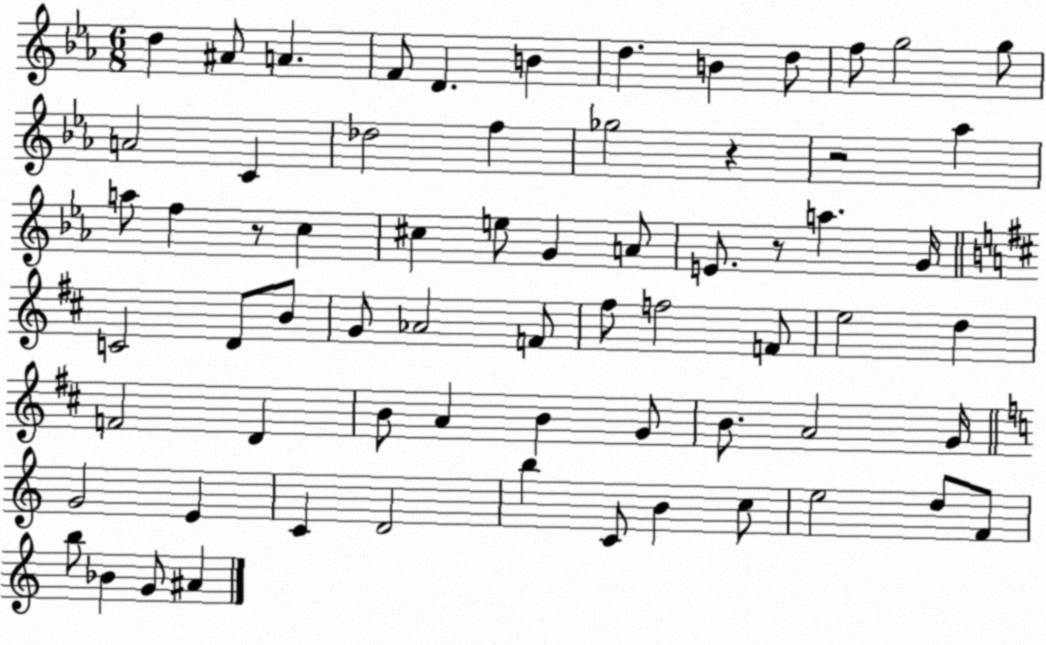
X:1
T:
M:6/8
L:1/8
K:Eb
d2 ^A =A3 | F D3 =B2 | d3 =B2 d | f g4 g |
=A4 C2 | _d4 f2 | _g4 z2 | z4 a2 |
=a f2 z c2 | ^c2 =e G2 =A | =E3/2 z =a3 G/2 ||
K:D
=C4 D B | G _A4 =F | f =f4 =F | e4 d2 |
=F4 D2 | B A2 B2 G | B3/2 A4 G/2 ||
K:C
G4 E2 | C2 D4 | b2 C B2 c | e4 d F |
b _B2 G ^A2 |]